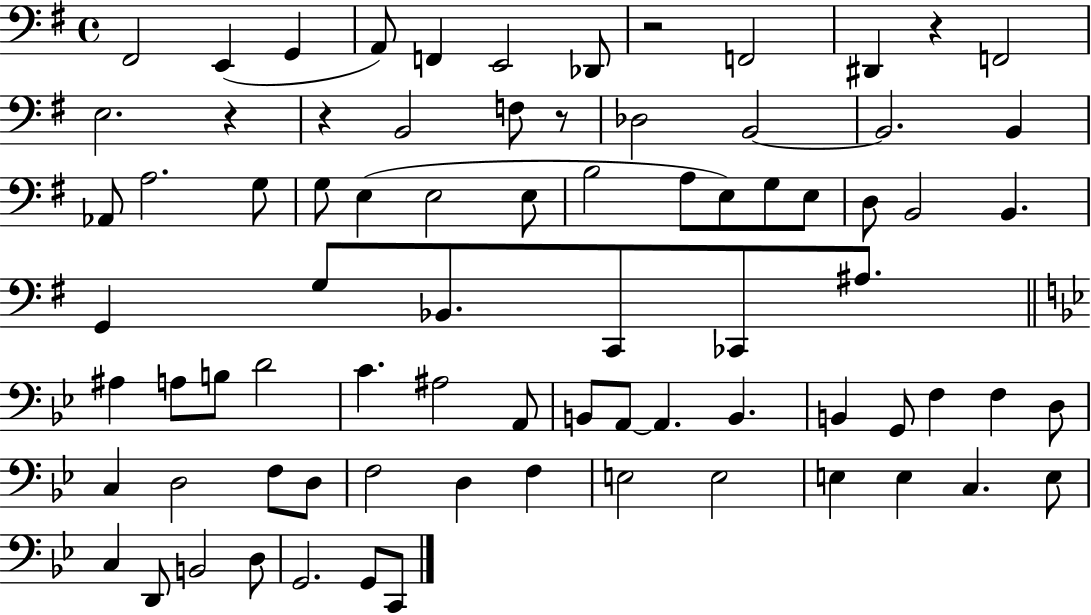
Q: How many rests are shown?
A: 5